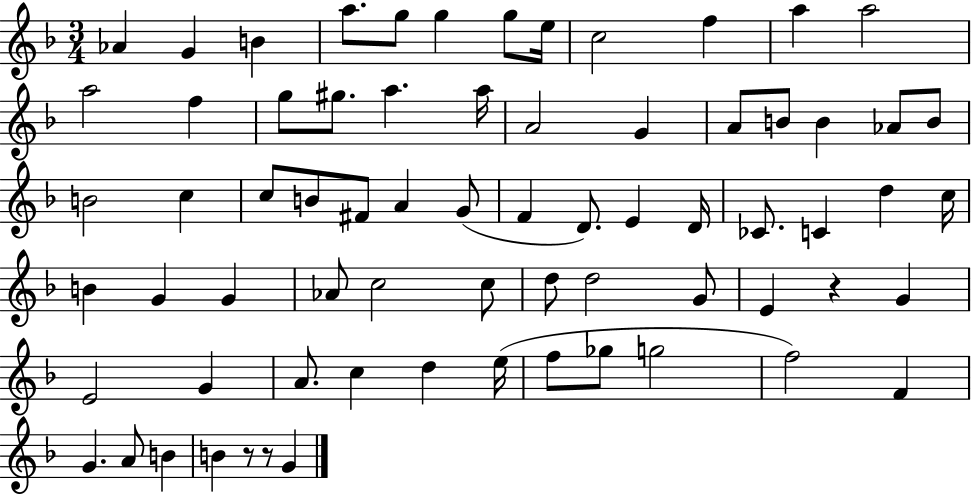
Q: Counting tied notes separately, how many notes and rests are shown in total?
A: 70